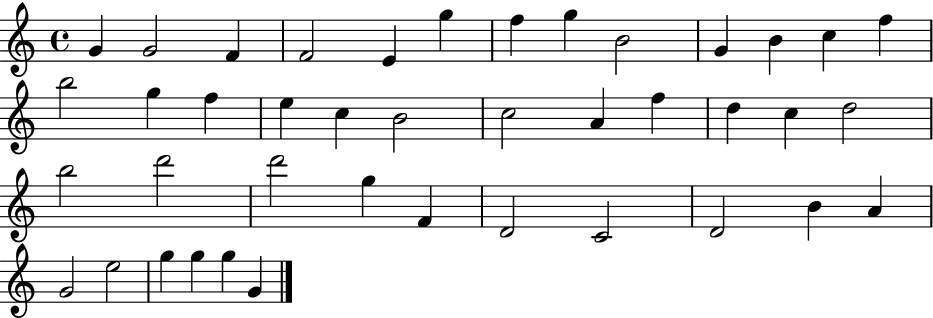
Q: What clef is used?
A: treble